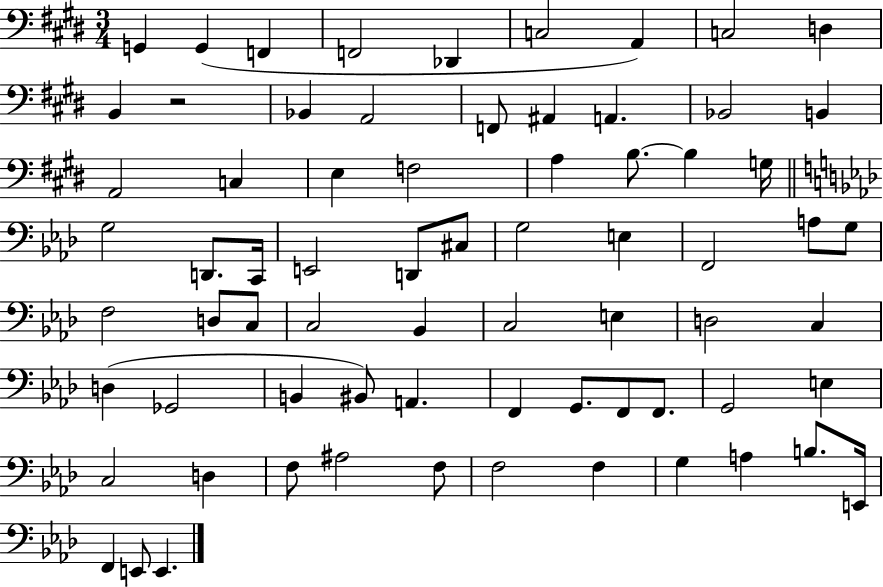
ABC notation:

X:1
T:
M:3/4
L:1/8
K:E clef=bass
=G,,2 (=G,,2 =F,,2 | =F,,4 _D,,2 | =C,4 A,,2) | =C,4 =D,2 |
B,,2 z4 | _B,,2 A,,4 | =F,, ^A,,2 =A,,3 | _B,,4 =B,,2 |
A,,4 =C,2 | E,2 =F,4 | A,2 B,3/2- B,2 =G,/2 ||
K:Ab clef=bass
G,4 =D,,3/2 C,,/2 | =E,,4 =D,, ^C, | G,4 =E,2 | F,,4 =A, G, |
F,4 =D, C, | C,4 B,,2 | C,4 =E,2 | =D,4 C,2 |
(=D,2 _G,,4 | =B,,2 ^B,,) =A,,3 | F,,2 G,,3/2 F,, F,,3/2 | G,,4 =E,2 |
C,4 =D,2 | F, ^A,4 F, | F,4 F,2 | G,2 =A,2 =B,3/2 =E,,/2 |
F,,2 =E,, =E,,3 |]